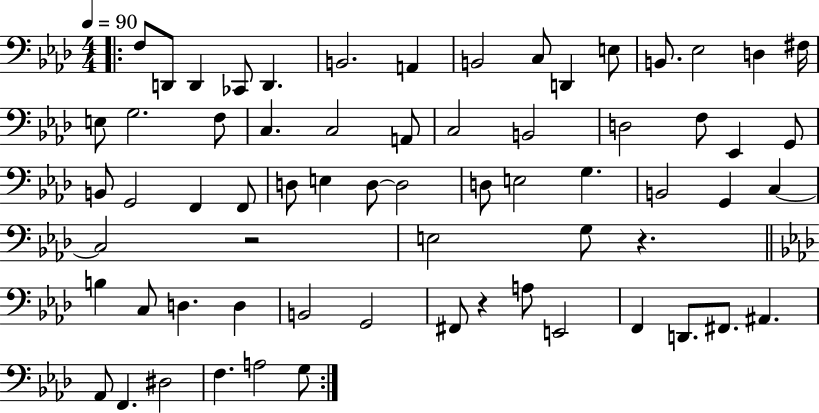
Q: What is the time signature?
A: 4/4